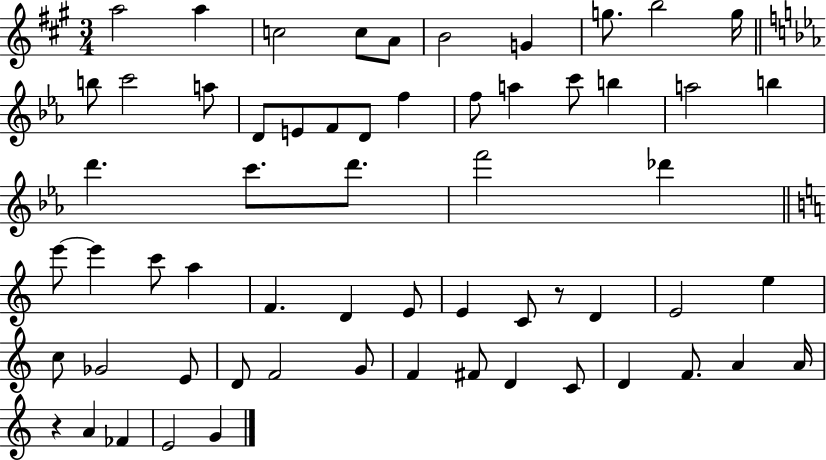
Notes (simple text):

A5/h A5/q C5/h C5/e A4/e B4/h G4/q G5/e. B5/h G5/s B5/e C6/h A5/e D4/e E4/e F4/e D4/e F5/q F5/e A5/q C6/e B5/q A5/h B5/q D6/q. C6/e. D6/e. F6/h Db6/q E6/e E6/q C6/e A5/q F4/q. D4/q E4/e E4/q C4/e R/e D4/q E4/h E5/q C5/e Gb4/h E4/e D4/e F4/h G4/e F4/q F#4/e D4/q C4/e D4/q F4/e. A4/q A4/s R/q A4/q Fb4/q E4/h G4/q